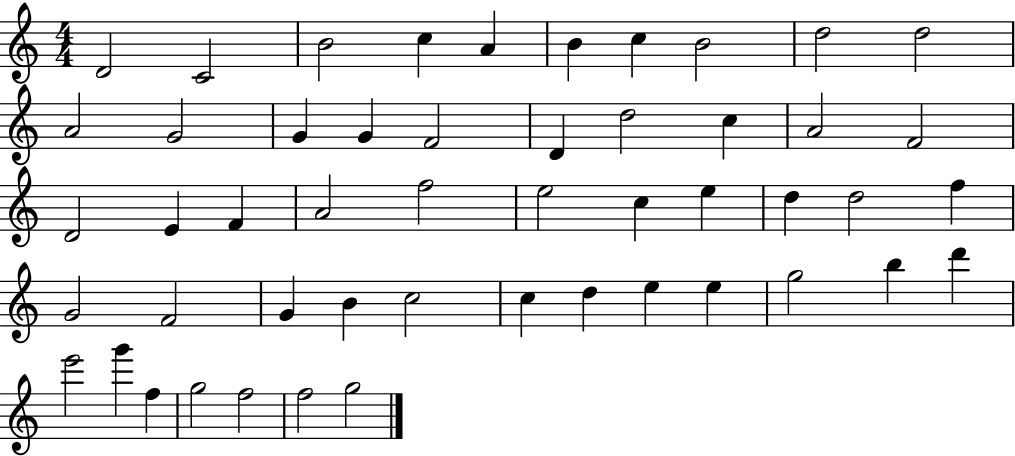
{
  \clef treble
  \numericTimeSignature
  \time 4/4
  \key c \major
  d'2 c'2 | b'2 c''4 a'4 | b'4 c''4 b'2 | d''2 d''2 | \break a'2 g'2 | g'4 g'4 f'2 | d'4 d''2 c''4 | a'2 f'2 | \break d'2 e'4 f'4 | a'2 f''2 | e''2 c''4 e''4 | d''4 d''2 f''4 | \break g'2 f'2 | g'4 b'4 c''2 | c''4 d''4 e''4 e''4 | g''2 b''4 d'''4 | \break e'''2 g'''4 f''4 | g''2 f''2 | f''2 g''2 | \bar "|."
}